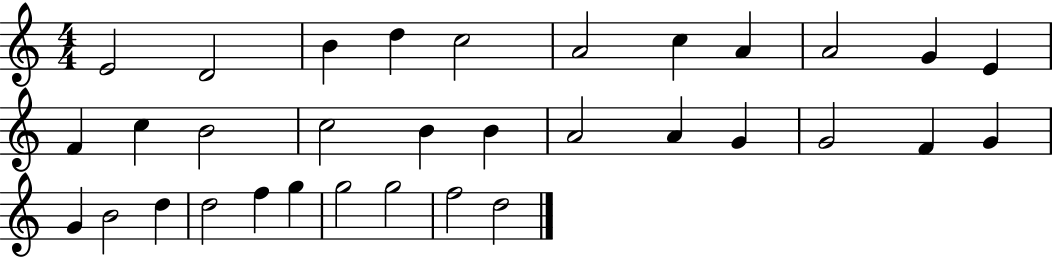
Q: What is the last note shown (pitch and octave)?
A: D5